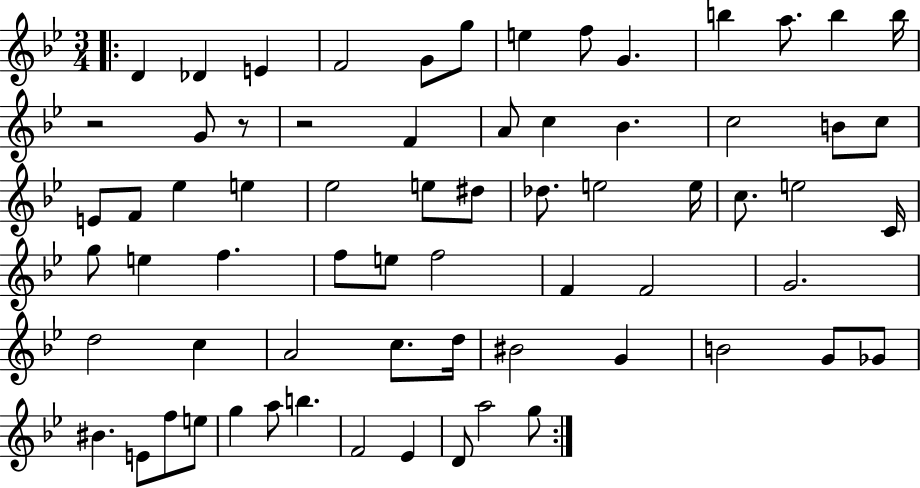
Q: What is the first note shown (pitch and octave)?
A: D4